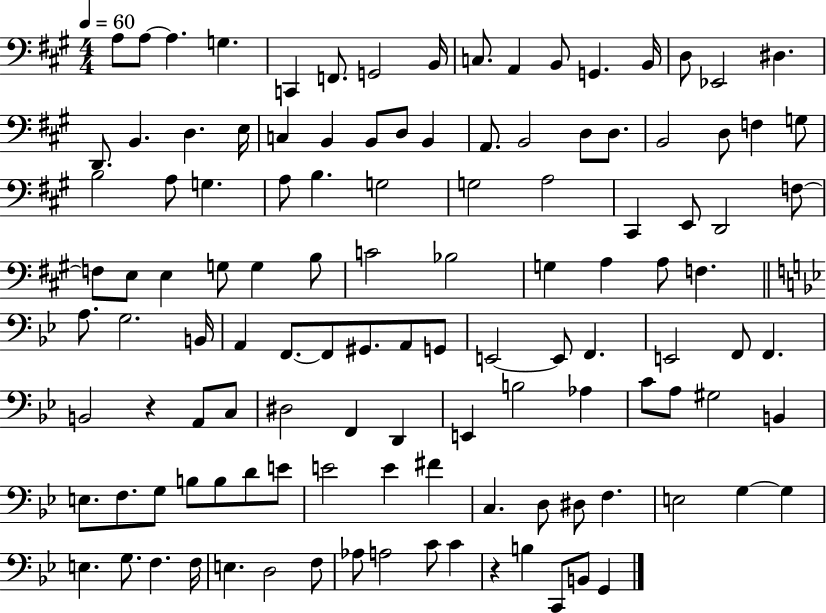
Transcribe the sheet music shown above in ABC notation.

X:1
T:
M:4/4
L:1/8
Q:1/4=60
K:A clef=bass
A, A,- A,3 =G,3 | =C,,2 =F,,3/2 =G,,4 B,,/2 | =C,3/2 A,,2 B,, =G,,3 B,,/2 | D, _E,,4 ^D,3 |
D,,3/2 B,,3 D,3 E,/2 | =C,2 B,,2 B,, D, B,,2 | A,,3/2 B,,4 D, D,3/2 | B,,4 D, =F,2 =G, |
B,4 A, =G,3 | A, B,3 =G,4 | =G,4 A,4 | C,,2 E,, D,,4 =F,- |
=F, E, E,2 =G, =G,2 B, | =C4 _B,4 | =G,2 A,2 A, =F,3 ||
K:Bb clef=bass
A,3/2 G,6 =B,,/2 | A,,2 F,,3/2- F,, ^G,,3/2 A,, =G,, | =E,,4- =E,, F,,3 | =E,,4 F,, F,,3 |
=B,,4 z2 A,, C, | ^D,4 F,,2 =D,,2 | =E,,2 =B,4 _A,2 | C A, ^G,4 =B,,2 |
=E,3/2 F,3/2 G, =B, =B, D =E | =E4 =E2 ^F2 | C,3 D, ^D, F,3 | =E,4 G,2- G,2 |
=E,3 G,3/2 F,3 F,/2 | =E,3 D,4 F, | _A, =A,4 C C2 | z2 =B,2 C,, =B,, G,,2 |]